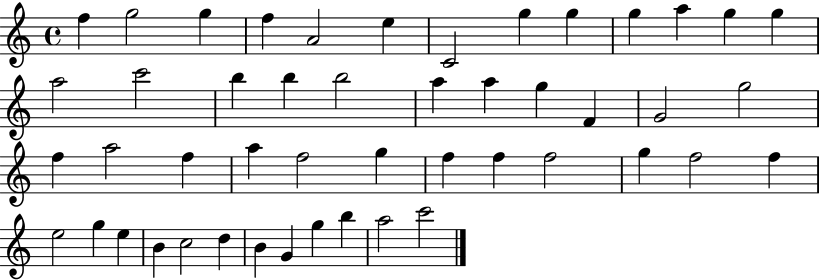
F5/q G5/h G5/q F5/q A4/h E5/q C4/h G5/q G5/q G5/q A5/q G5/q G5/q A5/h C6/h B5/q B5/q B5/h A5/q A5/q G5/q F4/q G4/h G5/h F5/q A5/h F5/q A5/q F5/h G5/q F5/q F5/q F5/h G5/q F5/h F5/q E5/h G5/q E5/q B4/q C5/h D5/q B4/q G4/q G5/q B5/q A5/h C6/h